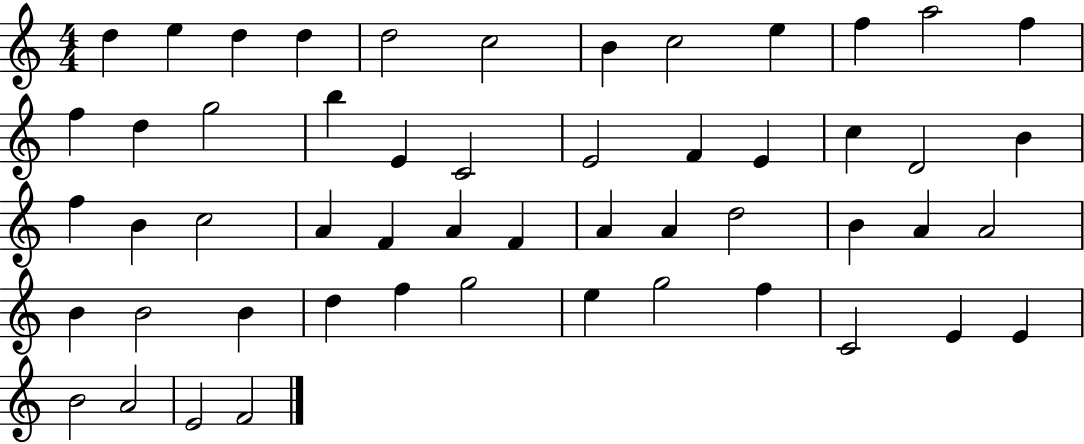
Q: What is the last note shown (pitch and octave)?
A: F4